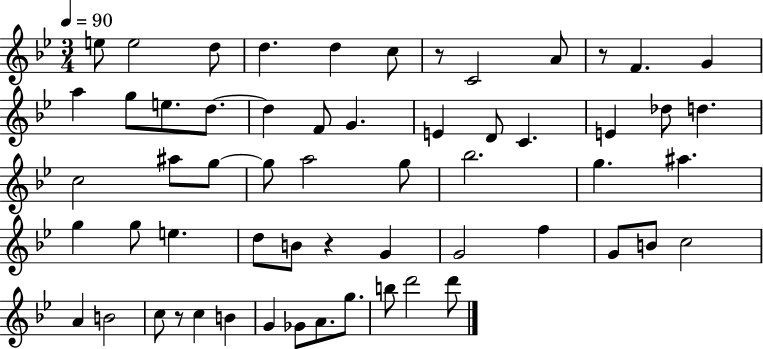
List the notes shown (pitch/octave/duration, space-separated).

E5/e E5/h D5/e D5/q. D5/q C5/e R/e C4/h A4/e R/e F4/q. G4/q A5/q G5/e E5/e. D5/e. D5/q F4/e G4/q. E4/q D4/e C4/q. E4/q Db5/e D5/q. C5/h A#5/e G5/e G5/e A5/h G5/e Bb5/h. G5/q. A#5/q. G5/q G5/e E5/q. D5/e B4/e R/q G4/q G4/h F5/q G4/e B4/e C5/h A4/q B4/h C5/e R/e C5/q B4/q G4/q Gb4/e A4/e. G5/e. B5/e D6/h D6/e